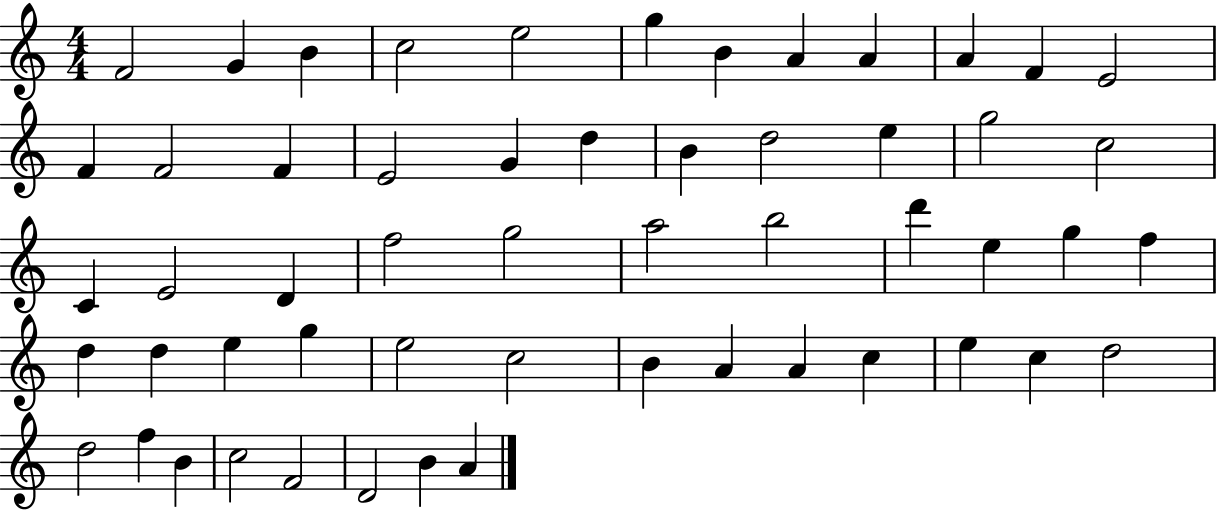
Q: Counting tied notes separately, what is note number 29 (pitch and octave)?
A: A5